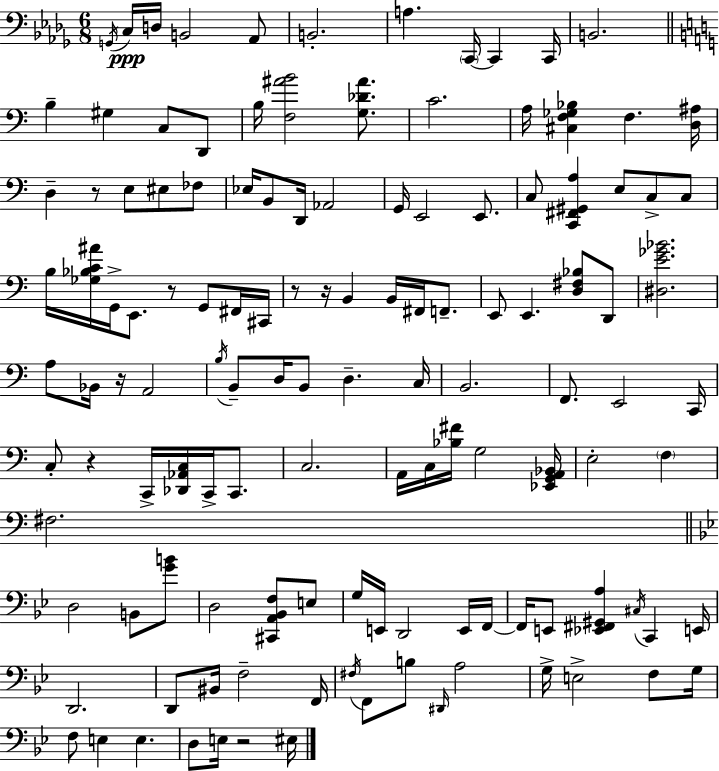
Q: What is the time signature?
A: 6/8